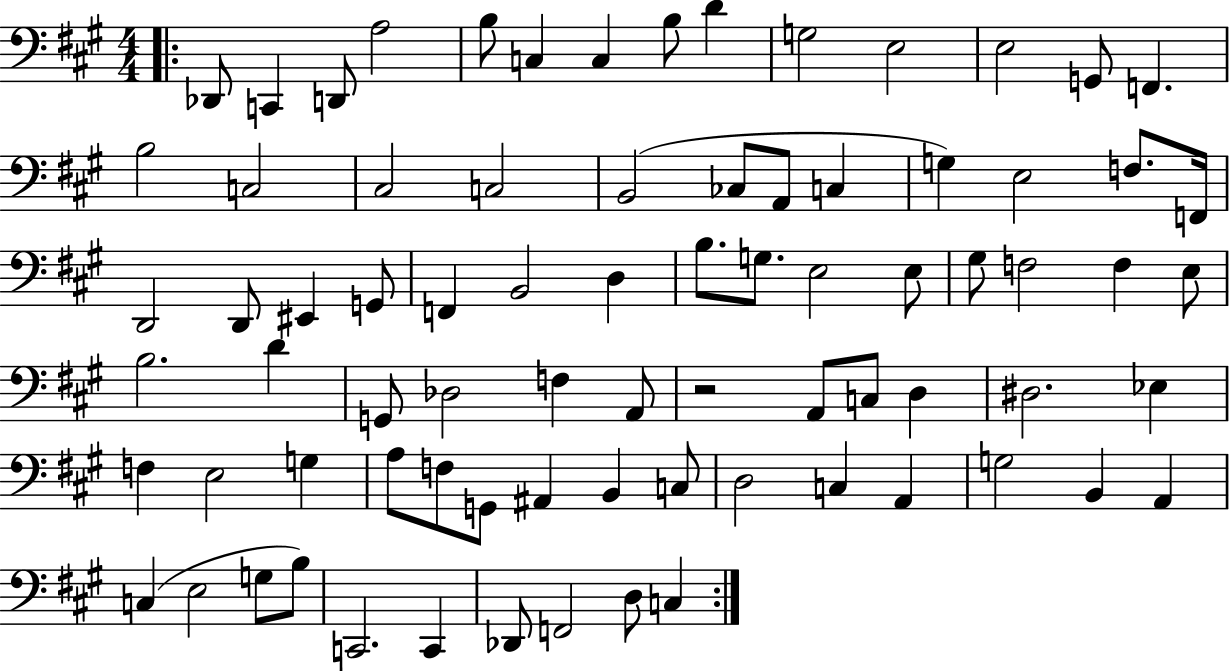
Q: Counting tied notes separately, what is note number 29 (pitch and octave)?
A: E#2